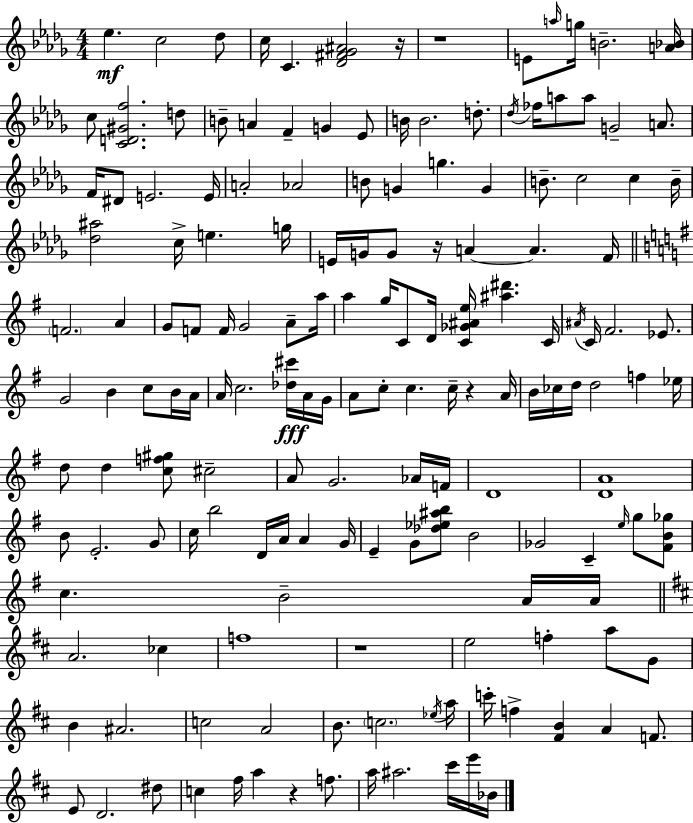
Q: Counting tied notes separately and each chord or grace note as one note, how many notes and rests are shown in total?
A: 162